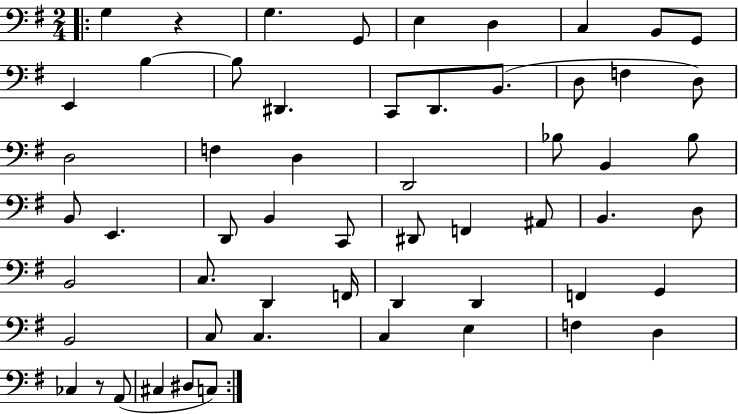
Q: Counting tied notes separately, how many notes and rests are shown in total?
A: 57